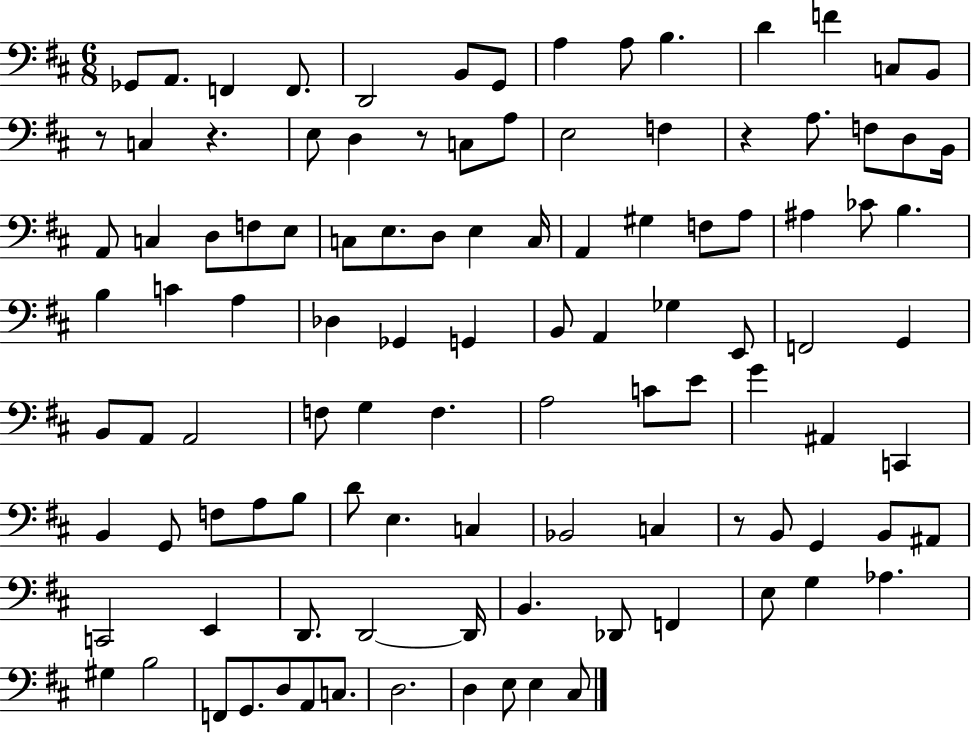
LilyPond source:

{
  \clef bass
  \numericTimeSignature
  \time 6/8
  \key d \major
  ges,8 a,8. f,4 f,8. | d,2 b,8 g,8 | a4 a8 b4. | d'4 f'4 c8 b,8 | \break r8 c4 r4. | e8 d4 r8 c8 a8 | e2 f4 | r4 a8. f8 d8 b,16 | \break a,8 c4 d8 f8 e8 | c8 e8. d8 e4 c16 | a,4 gis4 f8 a8 | ais4 ces'8 b4. | \break b4 c'4 a4 | des4 ges,4 g,4 | b,8 a,4 ges4 e,8 | f,2 g,4 | \break b,8 a,8 a,2 | f8 g4 f4. | a2 c'8 e'8 | g'4 ais,4 c,4 | \break b,4 g,8 f8 a8 b8 | d'8 e4. c4 | bes,2 c4 | r8 b,8 g,4 b,8 ais,8 | \break c,2 e,4 | d,8. d,2~ d,16 | b,4. des,8 f,4 | e8 g4 aes4. | \break gis4 b2 | f,8 g,8. d8 a,8 c8. | d2. | d4 e8 e4 cis8 | \break \bar "|."
}